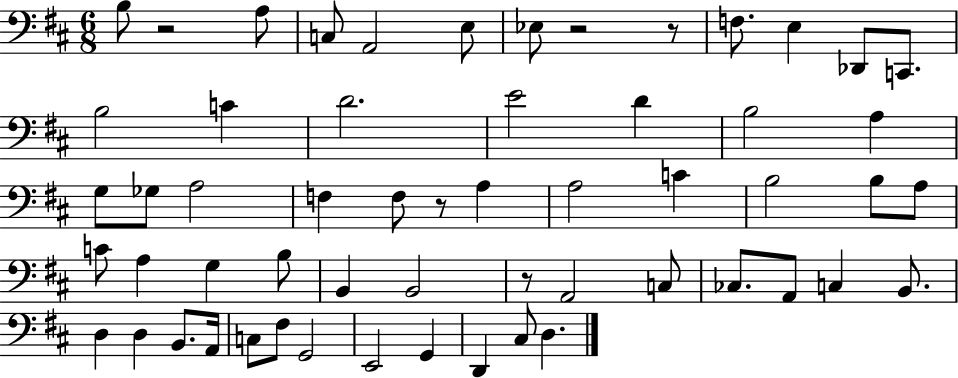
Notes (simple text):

B3/e R/h A3/e C3/e A2/h E3/e Eb3/e R/h R/e F3/e. E3/q Db2/e C2/e. B3/h C4/q D4/h. E4/h D4/q B3/h A3/q G3/e Gb3/e A3/h F3/q F3/e R/e A3/q A3/h C4/q B3/h B3/e A3/e C4/e A3/q G3/q B3/e B2/q B2/h R/e A2/h C3/e Cb3/e. A2/e C3/q B2/e. D3/q D3/q B2/e. A2/s C3/e F#3/e G2/h E2/h G2/q D2/q C#3/e D3/q.